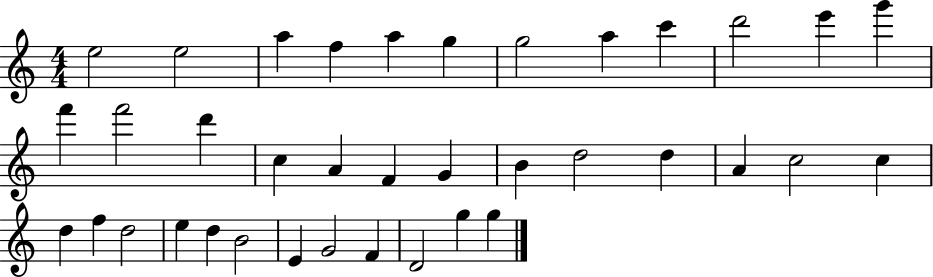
E5/h E5/h A5/q F5/q A5/q G5/q G5/h A5/q C6/q D6/h E6/q G6/q F6/q F6/h D6/q C5/q A4/q F4/q G4/q B4/q D5/h D5/q A4/q C5/h C5/q D5/q F5/q D5/h E5/q D5/q B4/h E4/q G4/h F4/q D4/h G5/q G5/q